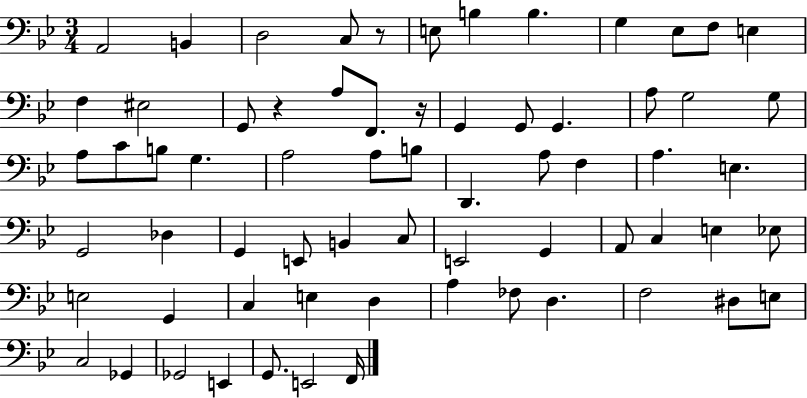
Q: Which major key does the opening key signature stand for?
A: Bb major